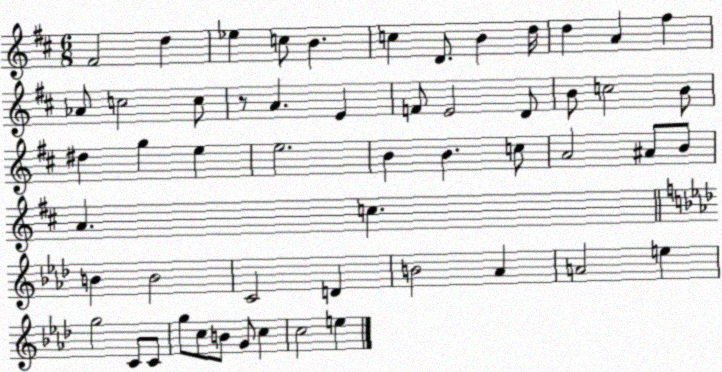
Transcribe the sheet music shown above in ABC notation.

X:1
T:
M:6/8
L:1/8
K:D
F4 d2 | _e2 =c B3 | =c2 D3/2 B2 d/2 | d2 A2 f2 |
_A =c4 =c | z A3 E2 | =F E4 D | B =c4 B |
^d2 g2 e2 | e6 | B2 B3 =c | A4 ^A B |
A3 =c3 ||
K:Ab
=B2 =B4 | C4 =D2 | =B4 A2 | =A4 =e2 |
g4 C C | g c =B G c2 | c4 =e2 |]